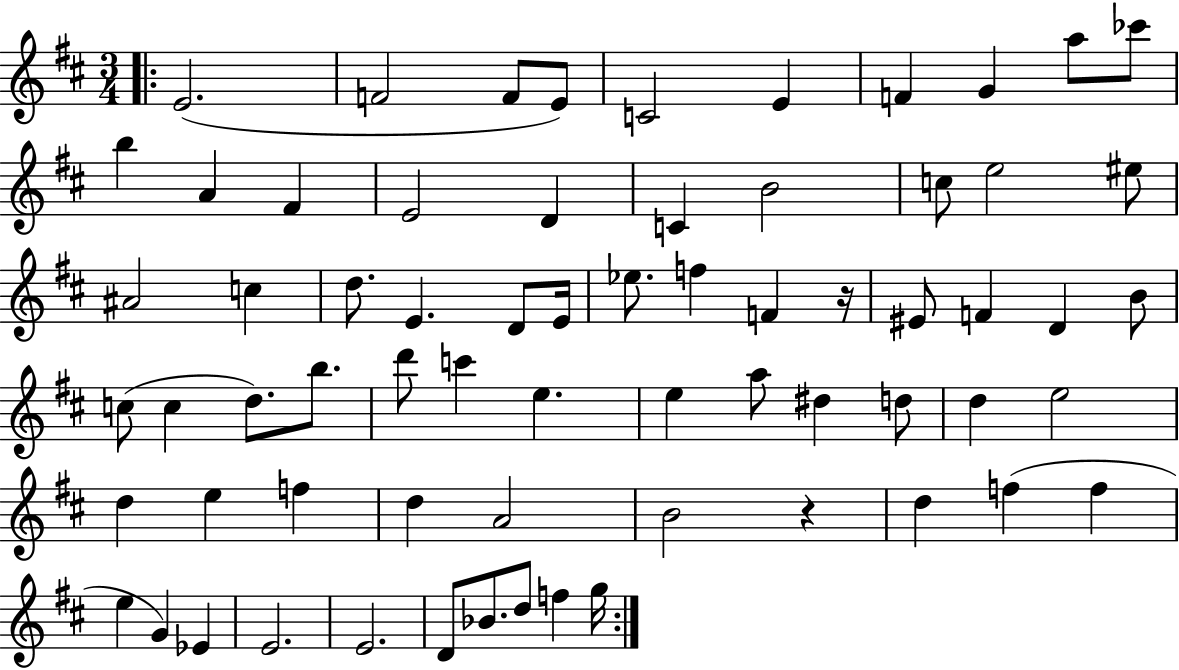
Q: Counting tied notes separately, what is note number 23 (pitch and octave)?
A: D5